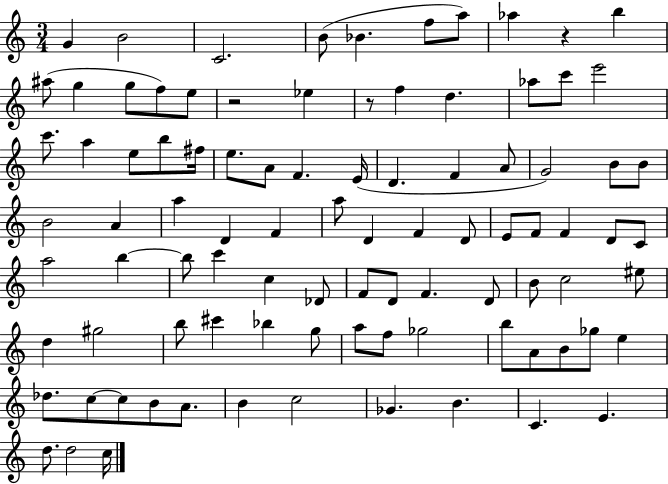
X:1
T:
M:3/4
L:1/8
K:C
G2 B4 | C6 | (B _B3 f a) | _a2 z2 b2 |
(^a g2 g f) e | z4 _e2 | z f2 d3 | _a c' e'4 |
c'3/2 a2 e b ^f/2 | e3/2 A F3 (E/2 | D3 F2 A | G4) B B |
B4 A2 | a2 D2 F2 | a D2 F2 D | E F F2 D C |
a4 b2- | b c'2 c2 _D | F D F3 D | B c4 ^e |
d2 ^g4 | b ^c'2 _b2 g | a f _g4 | b A B _g e2 |
_d3/2 c- c B A3/2 | B2 c4 | _G3 B3 | C3 E3 |
d3/2 d4 c/2 |]